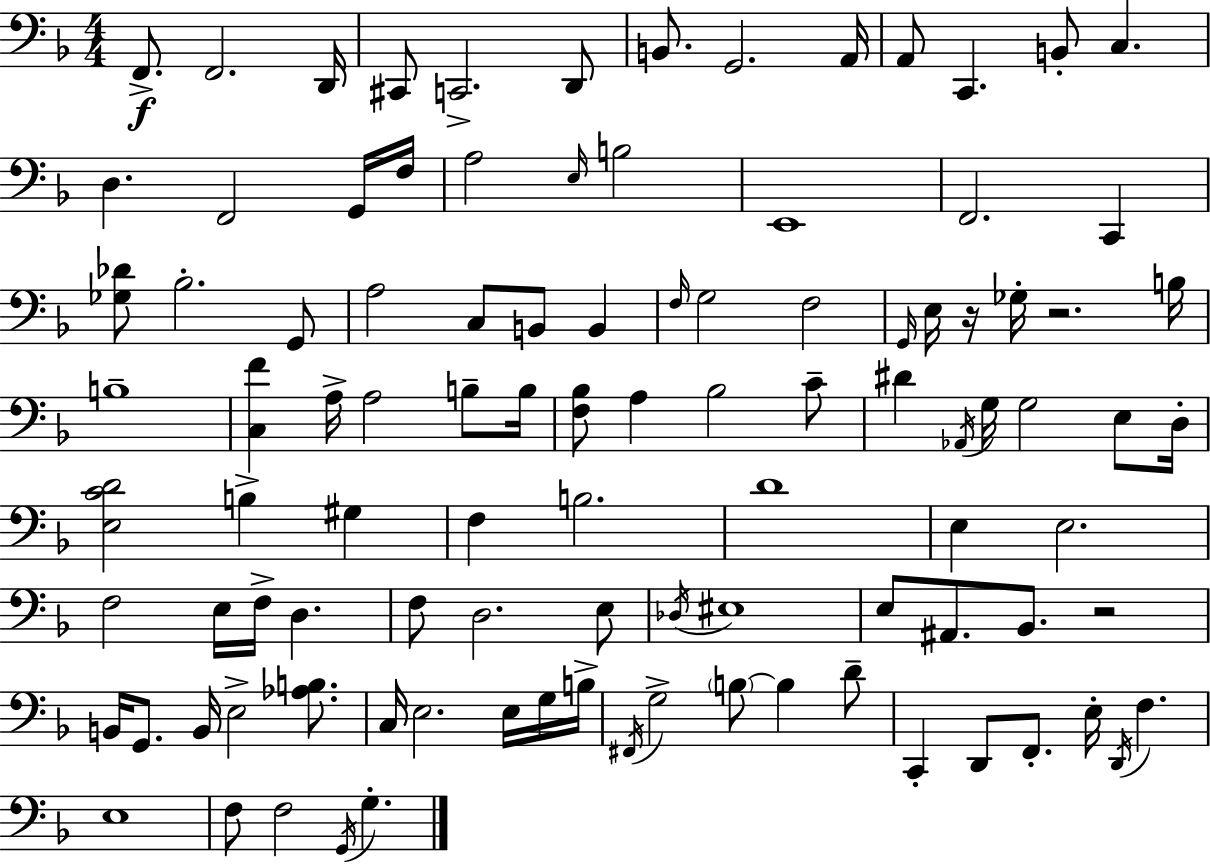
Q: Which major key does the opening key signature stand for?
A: F major